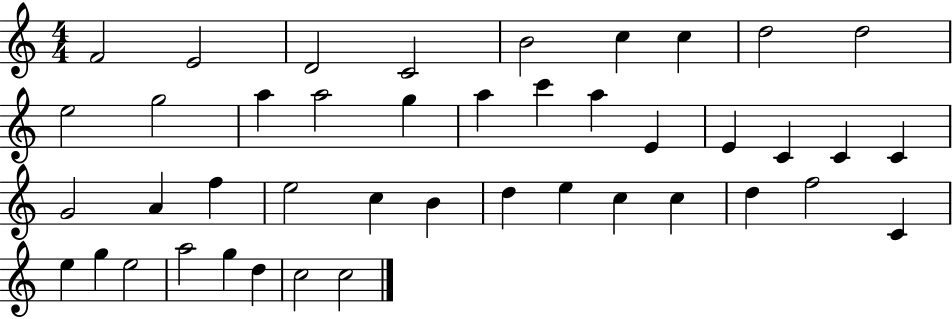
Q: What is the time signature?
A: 4/4